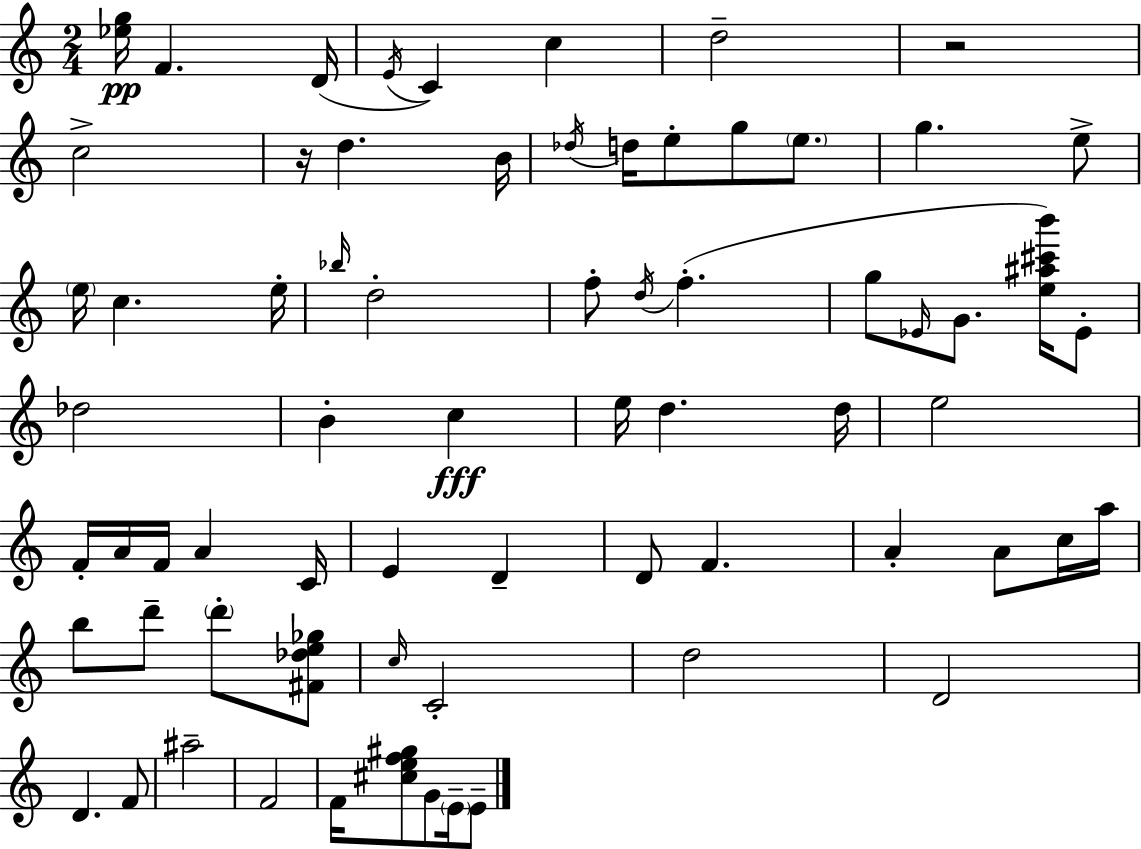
{
  \clef treble
  \numericTimeSignature
  \time 2/4
  \key c \major
  <ees'' g''>16\pp f'4. d'16( | \acciaccatura { e'16 } c'4) c''4 | d''2-- | r2 | \break c''2-> | r16 d''4. b'16 | \acciaccatura { des''16 } d''16 e''8-. g''8 \parenthesize e''8. | g''4. e''8-> | \break \parenthesize e''16 c''4. e''16-. | \grace { bes''16 } d''2-. | f''8-. \acciaccatura { d''16 }( f''4.-. | g''8 \grace { ees'16 } g'8. <e'' ais'' cis''' b'''>16) ees'8-. | \break des''2 | b'4-. c''4\fff | e''16 d''4. d''16 | e''2 | \break f'16-. a'16 f'16 a'4 c'16 | e'4 d'4-- | d'8 f'4. | a'4-. a'8 c''16 a''16 | \break b''8 d'''8-- \parenthesize d'''8-. <fis' des'' e'' ges''>8 | \grace { c''16 } c'2-. | d''2 | d'2 | \break d'4. f'8 | ais''2-- | f'2 | f'16 <cis'' e'' f'' gis''>8 g'8 \parenthesize e'16-- e'8-- | \break \bar "|."
}